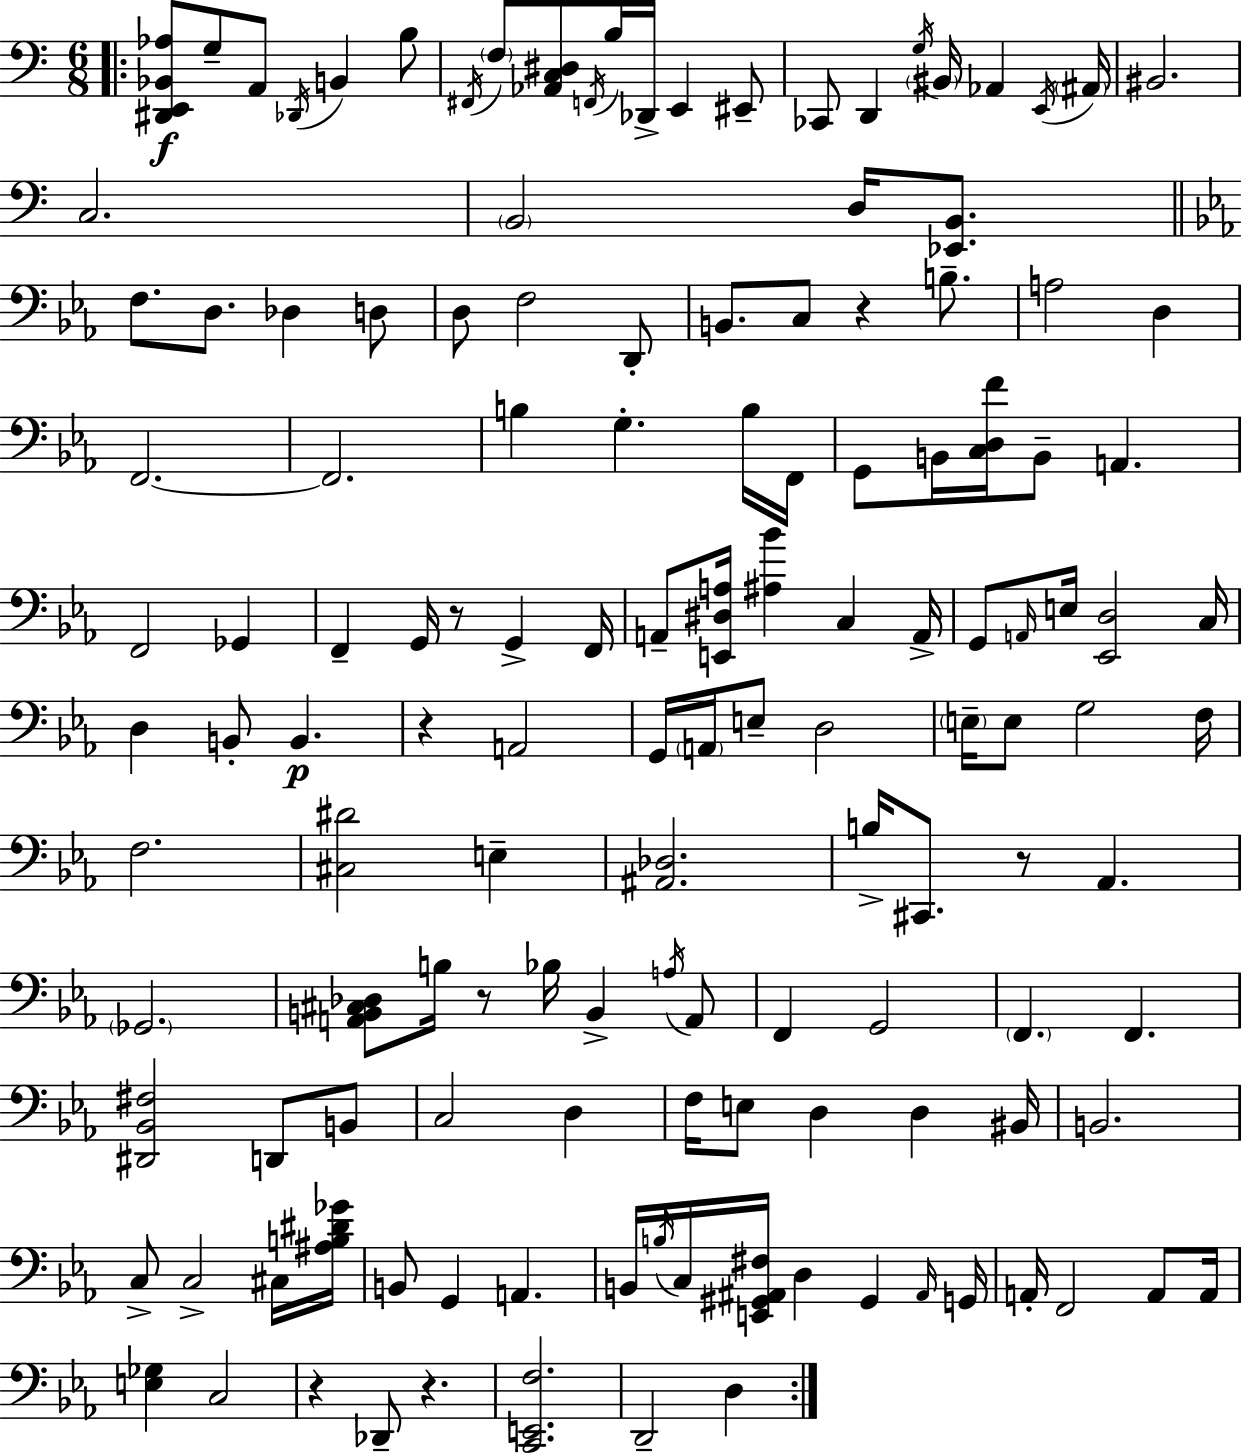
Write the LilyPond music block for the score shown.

{
  \clef bass
  \numericTimeSignature
  \time 6/8
  \key c \major
  \repeat volta 2 { \bar ".|:" <dis, e, bes, aes>8\f g8-- a,8 \acciaccatura { des,16 } b,4 b8 | \acciaccatura { fis,16 } \parenthesize f8 <aes, c dis>8 \acciaccatura { f,16 } b16 des,16-> e,4 eis,8-- | ces,8 d,4 \acciaccatura { g16 } \parenthesize bis,16 aes,4 \acciaccatura { e,16 } \parenthesize ais,16 | bis,2. | \break c2. | \parenthesize b,2 d16 <ees, b,>8. | \bar "||" \break \key c \minor f8. d8. des4 d8 | d8 f2 d,8-. | b,8. c8 r4 b8.-- | a2 d4 | \break f,2.~ | f,2. | b4 g4.-. b16 f,16 | g,8 b,16 <c d f'>16 b,8-- a,4. | \break f,2 ges,4 | f,4-- g,16 r8 g,4-> f,16 | a,8-- <e, dis a>16 <ais bes'>4 c4 a,16-> | g,8 \grace { a,16 } e16 <ees, d>2 c16 | \break d4 b,8-. b,4.\p | r4 a,2 | g,16 \parenthesize a,16 e8-- d2 | \parenthesize e16-- e8 g2 f16 | \break f2. | <cis dis'>2 e4-- | <ais, des>2. | b16-> cis,8. r8 aes,4. | \break \parenthesize ges,2. | <a, b, cis des>8 b16 r8 bes16 b,4-> \acciaccatura { a16 } a,8 | f,4 g,2 | \parenthesize f,4. f,4. | \break <dis, bes, fis>2 d,8 b,8 | c2 d4 | f16 e8 d4 d4 bis,16 | b,2. | \break c8-> c2-> cis16 <ais b dis' ges'>16 | b,8 g,4 a,4. | b,16 \acciaccatura { b16 } c16 <e, gis, ais, fis>16 d4 gis,4 \grace { ais,16 } g,16 | a,16-. f,2 a,8 a,16 | \break <e ges>4 c2 | r4 des,8-- r4. | <c, e, f>2. | d,2-- d4 | \break }
}